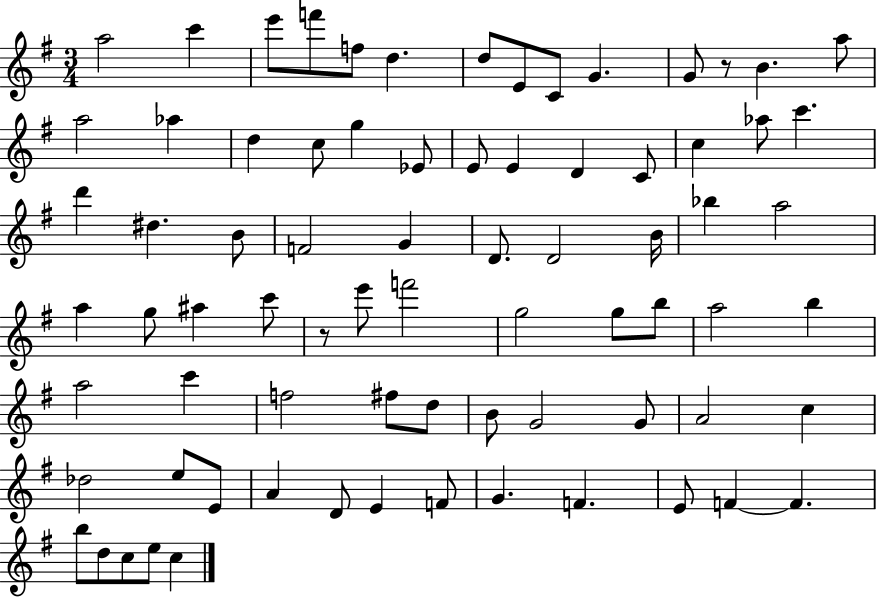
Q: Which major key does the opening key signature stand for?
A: G major